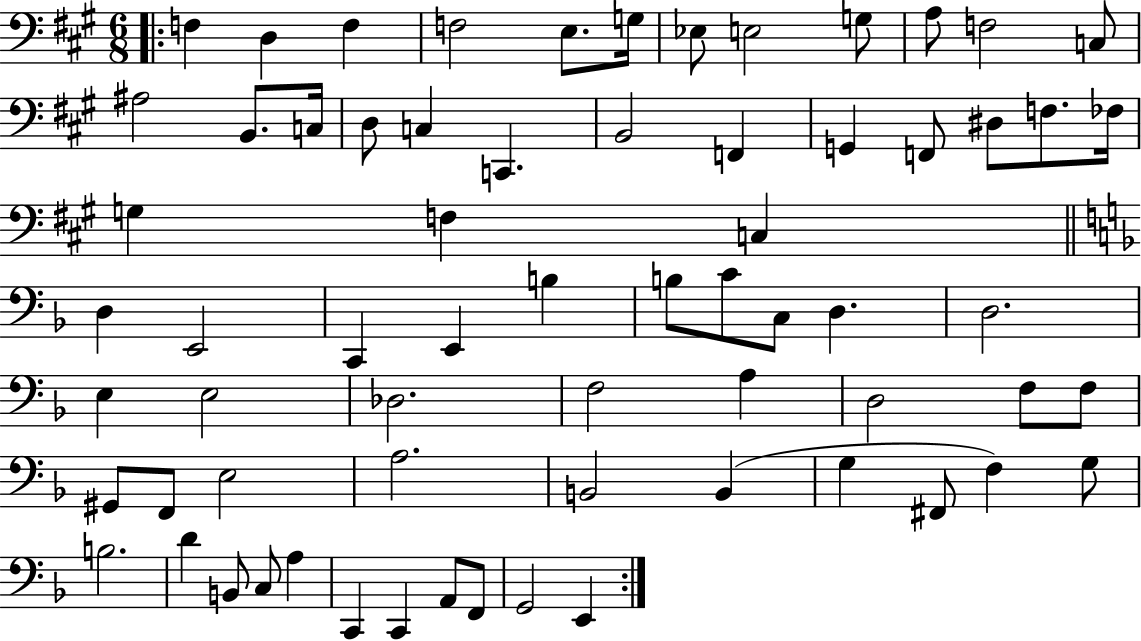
F3/q D3/q F3/q F3/h E3/e. G3/s Eb3/e E3/h G3/e A3/e F3/h C3/e A#3/h B2/e. C3/s D3/e C3/q C2/q. B2/h F2/q G2/q F2/e D#3/e F3/e. Fb3/s G3/q F3/q C3/q D3/q E2/h C2/q E2/q B3/q B3/e C4/e C3/e D3/q. D3/h. E3/q E3/h Db3/h. F3/h A3/q D3/h F3/e F3/e G#2/e F2/e E3/h A3/h. B2/h B2/q G3/q F#2/e F3/q G3/e B3/h. D4/q B2/e C3/e A3/q C2/q C2/q A2/e F2/e G2/h E2/q